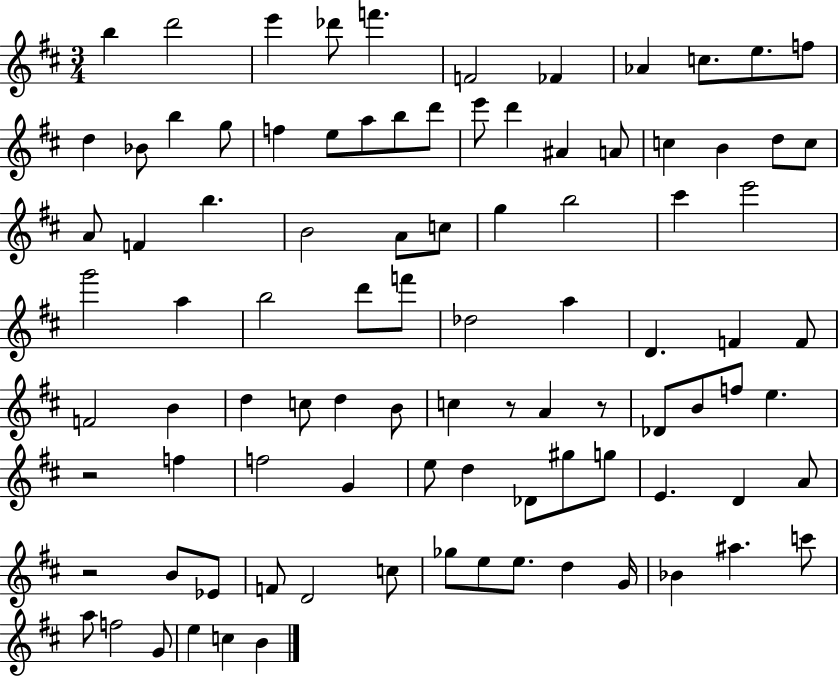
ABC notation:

X:1
T:
M:3/4
L:1/8
K:D
b2 d'4 | e'2 _d' =f'3 | =F4 _F2 | _A2 =c3/2 e3/2 =f |
d2 _B =b2 g | =f2 e a b d' | e' d'2 ^A2 =A | =c2 B2 d =c |
A =F2 b3 | B4 A =c | g2 b4 | c'2 e'4 |
g'4 a2 | b4 d' =f' | _d4 a2 | D3 =F2 =F |
=F4 B2 | d2 =c d2 B | =c2 z A2 z | _D B =f e3 |
z4 =f2 | =f4 G2 | e d2 _D ^g =g | E3 D2 A |
z4 B _E | =F D4 =c | _g e e3/2 d2 =G/2 | _B2 ^a3 =c' |
a =f4 G | e2 =c2 B2 |]